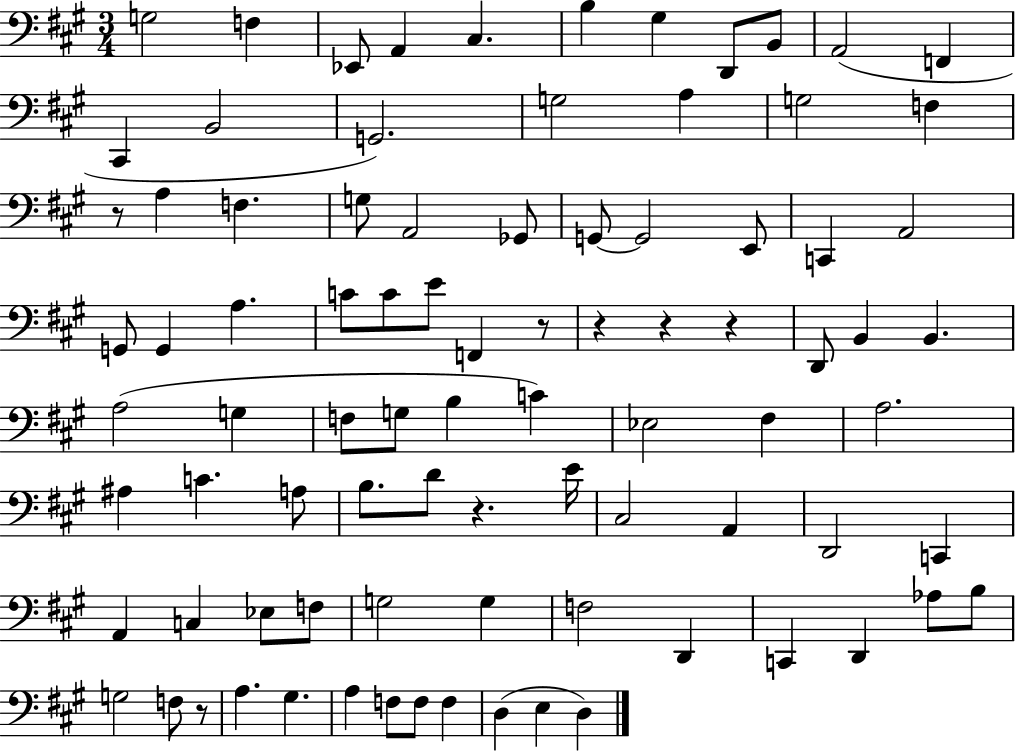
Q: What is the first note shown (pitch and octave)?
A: G3